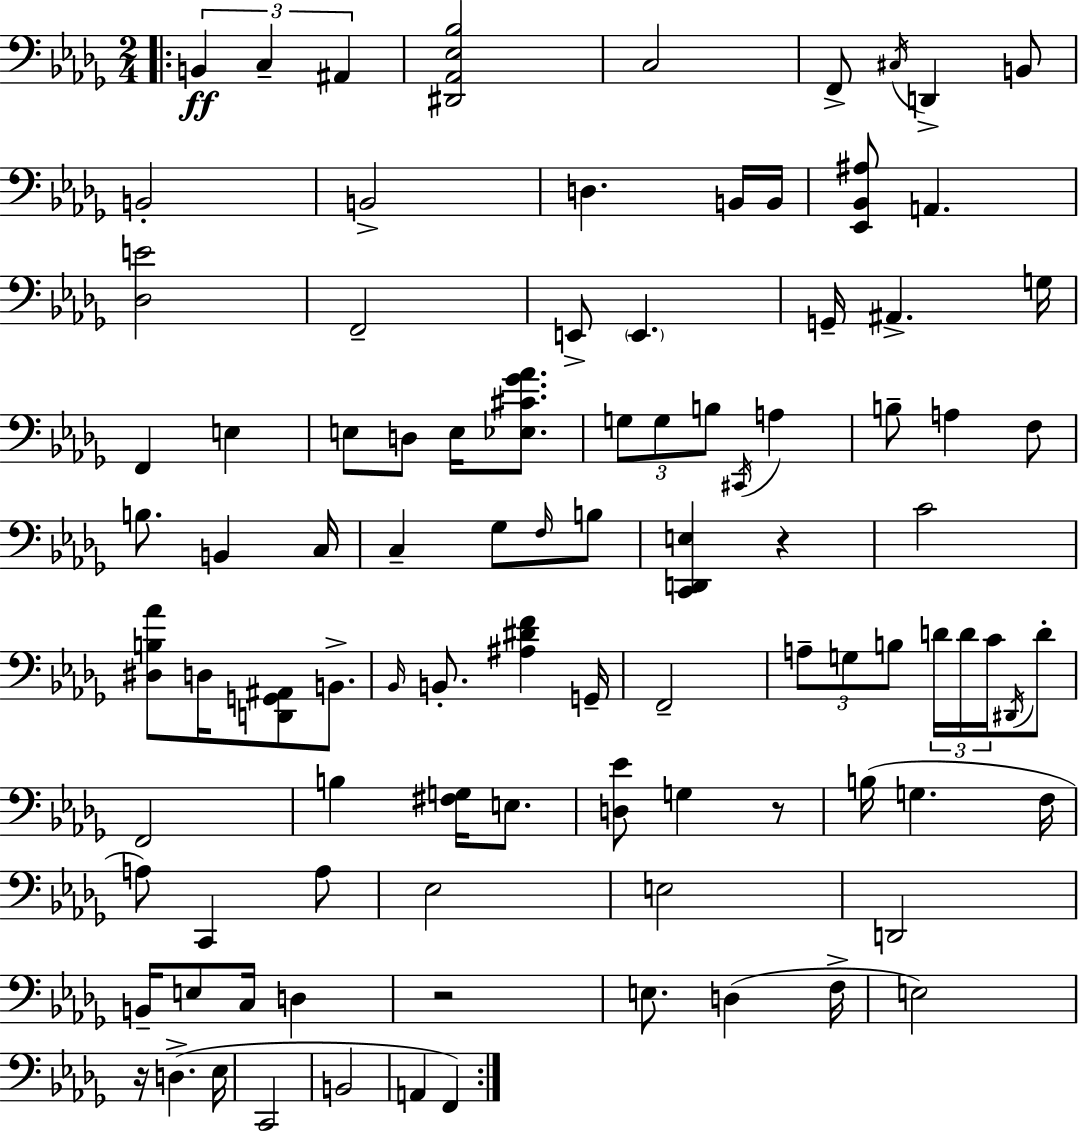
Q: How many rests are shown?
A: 4